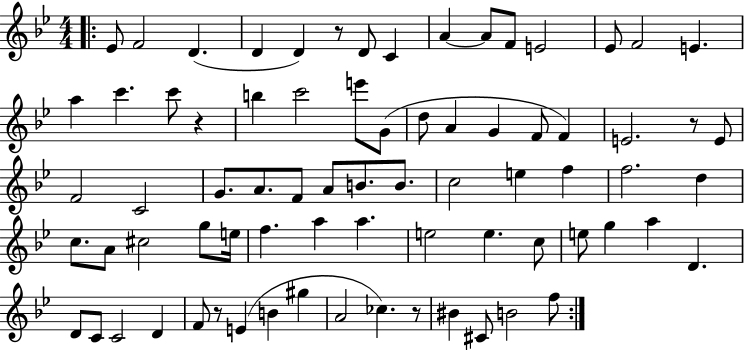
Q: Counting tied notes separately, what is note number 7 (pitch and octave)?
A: C4